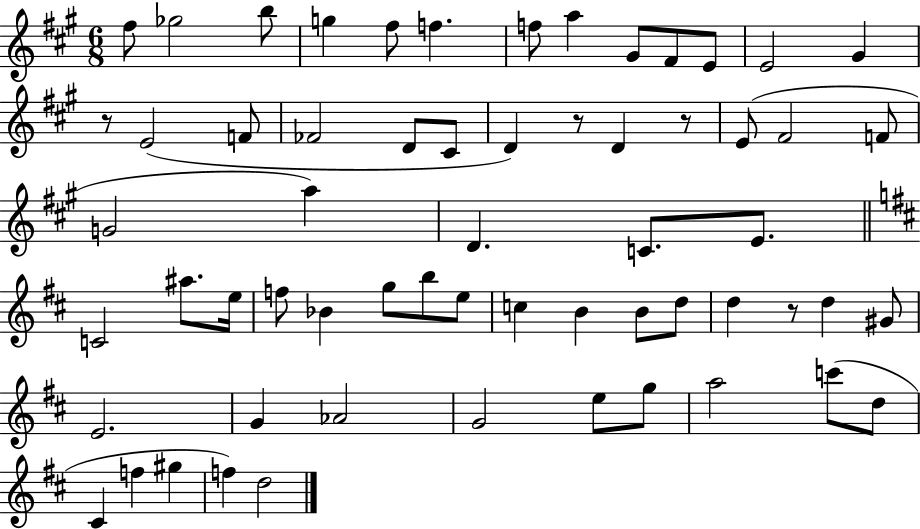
X:1
T:
M:6/8
L:1/8
K:A
f _g4 b | =g2 f =f3 | =f a2 G ^F E | E4 G2 |
z (E4 =F | _F4 D C | D2) z D2 z | (E F4 =F |
=G4 a2) | D3 =C3/2 E3/2 ||
K:D
=C4 ^a3/2 e/2 | =f _B2 g =b e | =c2 B2 B d | d2 z d2 ^G |
E6 | G2 _A4 | G4 e g | a4 (=c' d |
C2 =f2 ^g2 | =f2) d4 |]